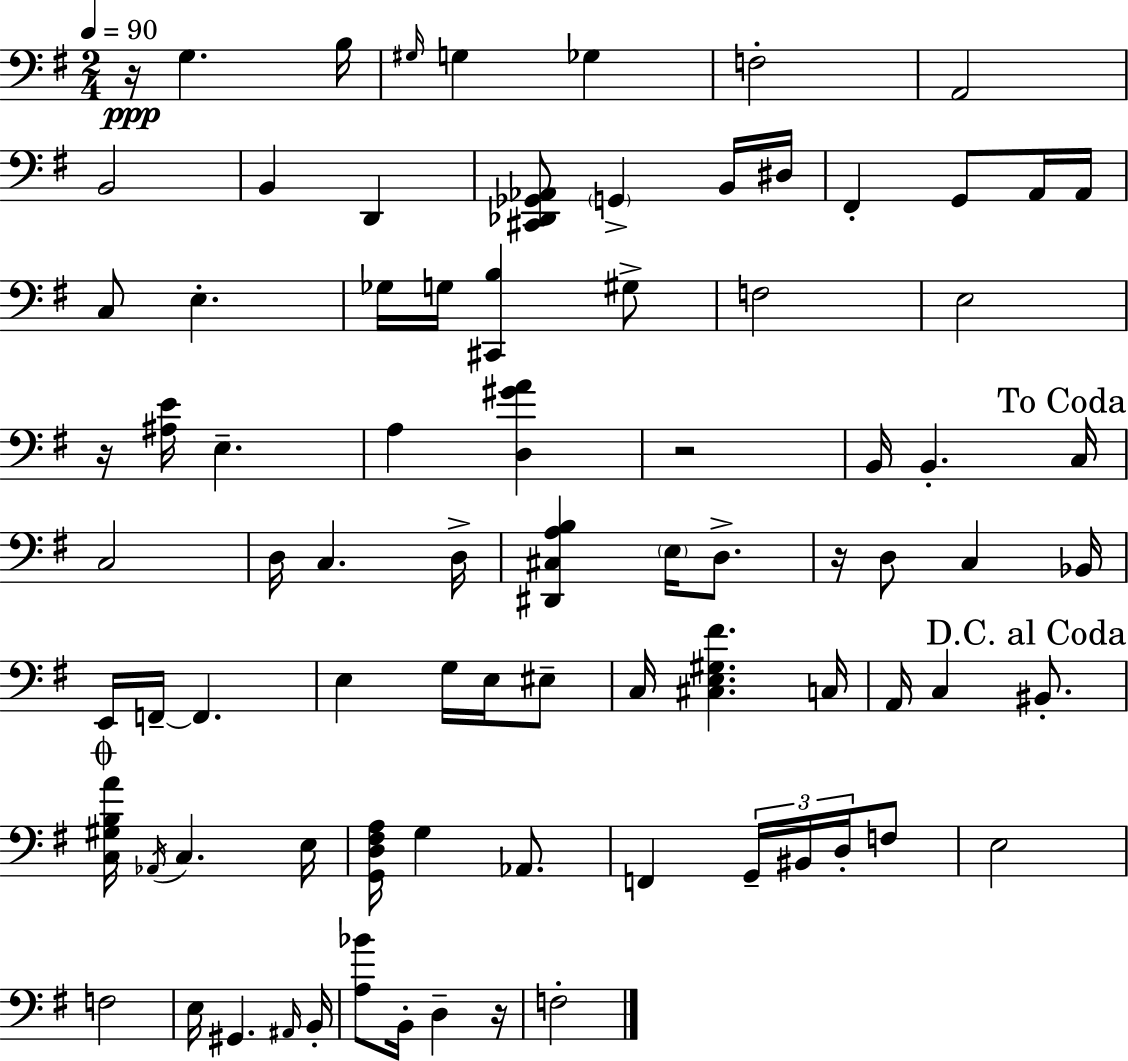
{
  \clef bass
  \numericTimeSignature
  \time 2/4
  \key e \minor
  \tempo 4 = 90
  r16\ppp g4. b16 | \grace { gis16 } g4 ges4 | f2-. | a,2 | \break b,2 | b,4 d,4 | <cis, des, ges, aes,>8 \parenthesize g,4-> b,16 dis16 | fis,4-. g,8 a,16 a,16 | \break c8 e4.-. | ges16 g16 <cis, b>4 gis8-> | f2 | e2 | \break r16 <ais e'>16 e4.-- | a4 <d gis' a'>4 | r2 | b,16 b,4.-. c16 | \break \once \override Score.RehearsalMark.break-visibility = #begin-of-line-invisible \once \override Score.RehearsalMark.self-alignment-X = #RIGHT \mark "To Coda" c2 | d16 c4. d16-> | <dis, cis a b>4 \parenthesize e16 d8.-> | r16 d8 c4 bes,16 | \break e,16 f,16--~ f,4. | e4 g16 e16 eis8-- | c16 <cis e gis fis'>4. c16 | a,16 c4 bis,8.-. | \break \once \override Score.RehearsalMark.break-visibility = #begin-of-line-invisible \once \override Score.RehearsalMark.self-alignment-X = #RIGHT \mark "D.C. al Coda" <>^\markup { \musicglyph "scripts.coda" } <c gis b a'>16 \acciaccatura { aes,16 } c4. e16 | <g, d fis a>16 g4 aes,8. | f,4 \tuplet 3/2 { g,16-- bis,16 d16-. } f8 | e2 | \break f2 | e16 gis,4. \grace { ais,16 } b,16-. | <a bes'>8 b,16-. d4-- r16 | f2-. | \break \bar "|."
}